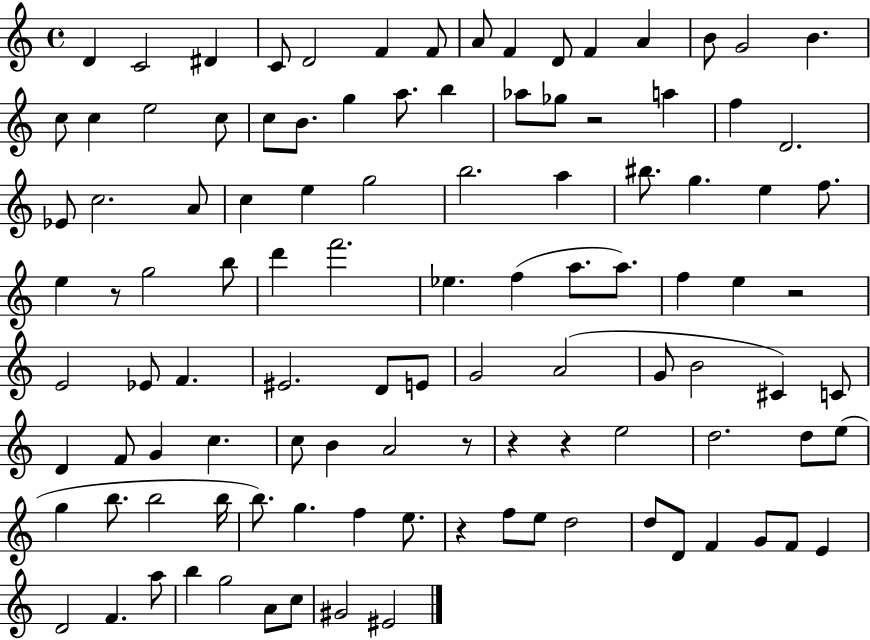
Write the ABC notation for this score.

X:1
T:
M:C
L:1/8
K:C
D2 C4 ^D2 | C D4 F2 F | A F2 D F2 A2 | B G4 B3 |
c c2 e4 c | c B3/2 g2 a3/2 b2 | _a _g z4 =a2 | f2 D6 |
_E c6 A | c2 e2 g4 | b6 a2 | ^b3/2 g3 e2 f3/2 |
e2 z g4 b | d'2 f'6 | _e3 (f2 a3/2 a3/2) | f2 e2 z4 |
E4 _E F3 | ^E6 D =E | G4 (A4 | G B4 ^C2) =C |
D2 F G2 c3 | c B2 A4 z | z2 z2 e4 | d6 d (e |
g2 b3/2 b4 b/2 | b3/2) g3 f2 e3/2 | z2 f e d4 | d D F2 G F E2 |
D4 F3 a | b2 g4 A c | ^G4 ^E4 |]